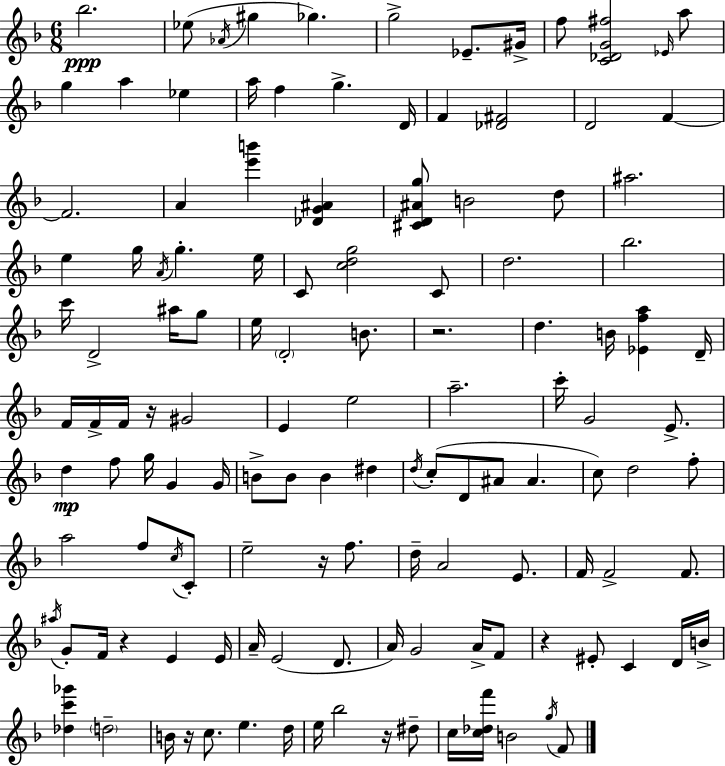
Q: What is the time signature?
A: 6/8